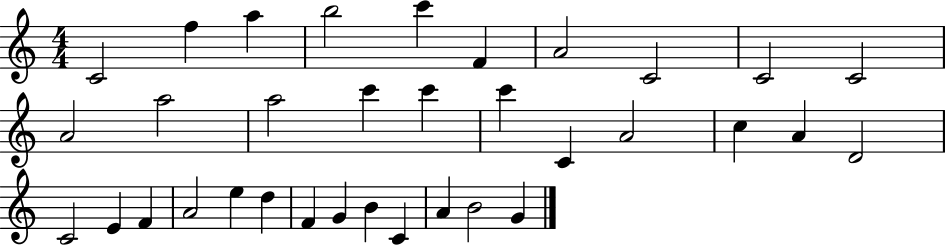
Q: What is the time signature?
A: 4/4